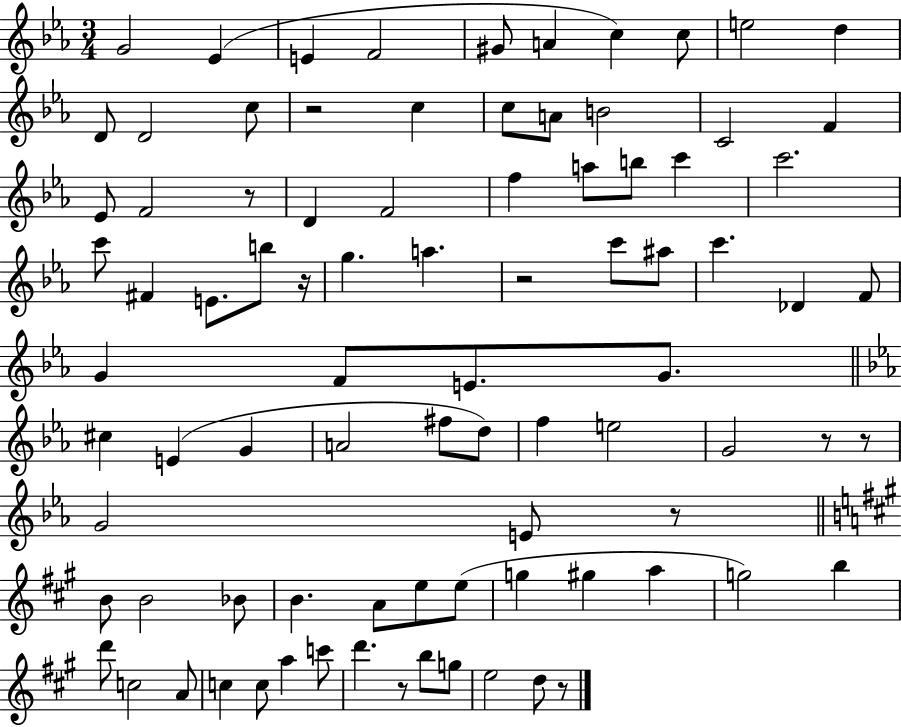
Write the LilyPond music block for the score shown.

{
  \clef treble
  \numericTimeSignature
  \time 3/4
  \key ees \major
  g'2 ees'4( | e'4 f'2 | gis'8 a'4 c''4) c''8 | e''2 d''4 | \break d'8 d'2 c''8 | r2 c''4 | c''8 a'8 b'2 | c'2 f'4 | \break ees'8 f'2 r8 | d'4 f'2 | f''4 a''8 b''8 c'''4 | c'''2. | \break c'''8 fis'4 e'8. b''8 r16 | g''4. a''4. | r2 c'''8 ais''8 | c'''4. des'4 f'8 | \break g'4 f'8 e'8. g'8. | \bar "||" \break \key c \minor cis''4 e'4( g'4 | a'2 fis''8 d''8) | f''4 e''2 | g'2 r8 r8 | \break g'2 e'8 r8 | \bar "||" \break \key a \major b'8 b'2 bes'8 | b'4. a'8 e''8 e''8( | g''4 gis''4 a''4 | g''2) b''4 | \break d'''8 c''2 a'8 | c''4 c''8 a''4 c'''8 | d'''4. r8 b''8 g''8 | e''2 d''8 r8 | \break \bar "|."
}